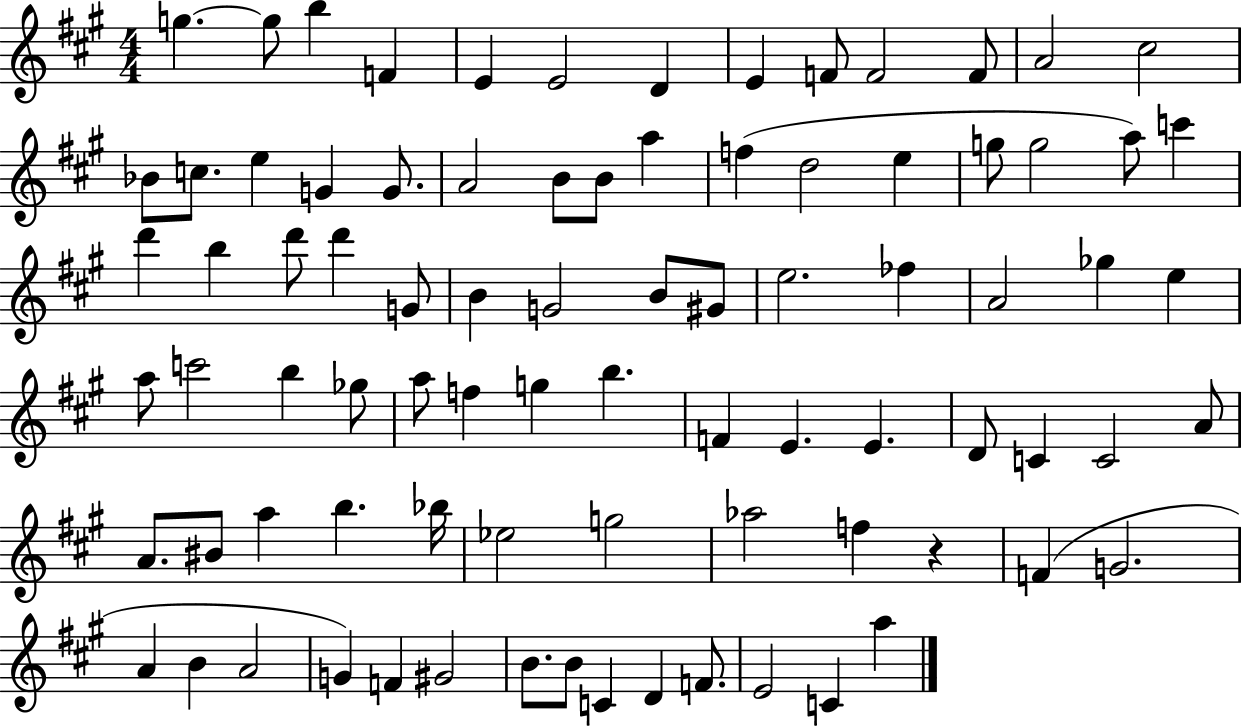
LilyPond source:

{
  \clef treble
  \numericTimeSignature
  \time 4/4
  \key a \major
  g''4.~ g''8 b''4 f'4 | e'4 e'2 d'4 | e'4 f'8 f'2 f'8 | a'2 cis''2 | \break bes'8 c''8. e''4 g'4 g'8. | a'2 b'8 b'8 a''4 | f''4( d''2 e''4 | g''8 g''2 a''8) c'''4 | \break d'''4 b''4 d'''8 d'''4 g'8 | b'4 g'2 b'8 gis'8 | e''2. fes''4 | a'2 ges''4 e''4 | \break a''8 c'''2 b''4 ges''8 | a''8 f''4 g''4 b''4. | f'4 e'4. e'4. | d'8 c'4 c'2 a'8 | \break a'8. bis'8 a''4 b''4. bes''16 | ees''2 g''2 | aes''2 f''4 r4 | f'4( g'2. | \break a'4 b'4 a'2 | g'4) f'4 gis'2 | b'8. b'8 c'4 d'4 f'8. | e'2 c'4 a''4 | \break \bar "|."
}